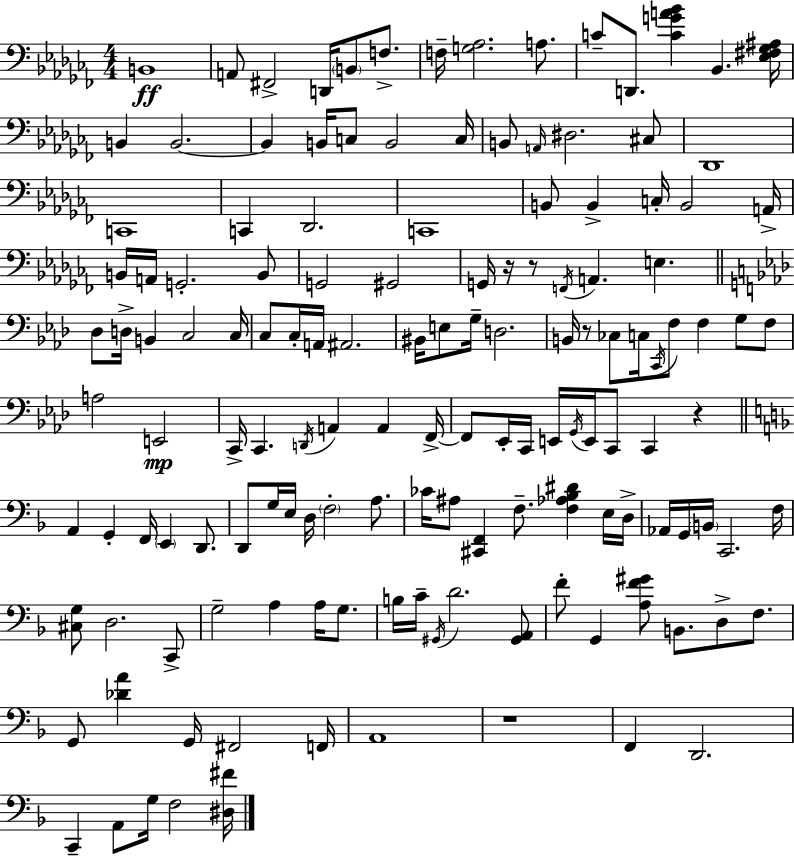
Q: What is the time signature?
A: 4/4